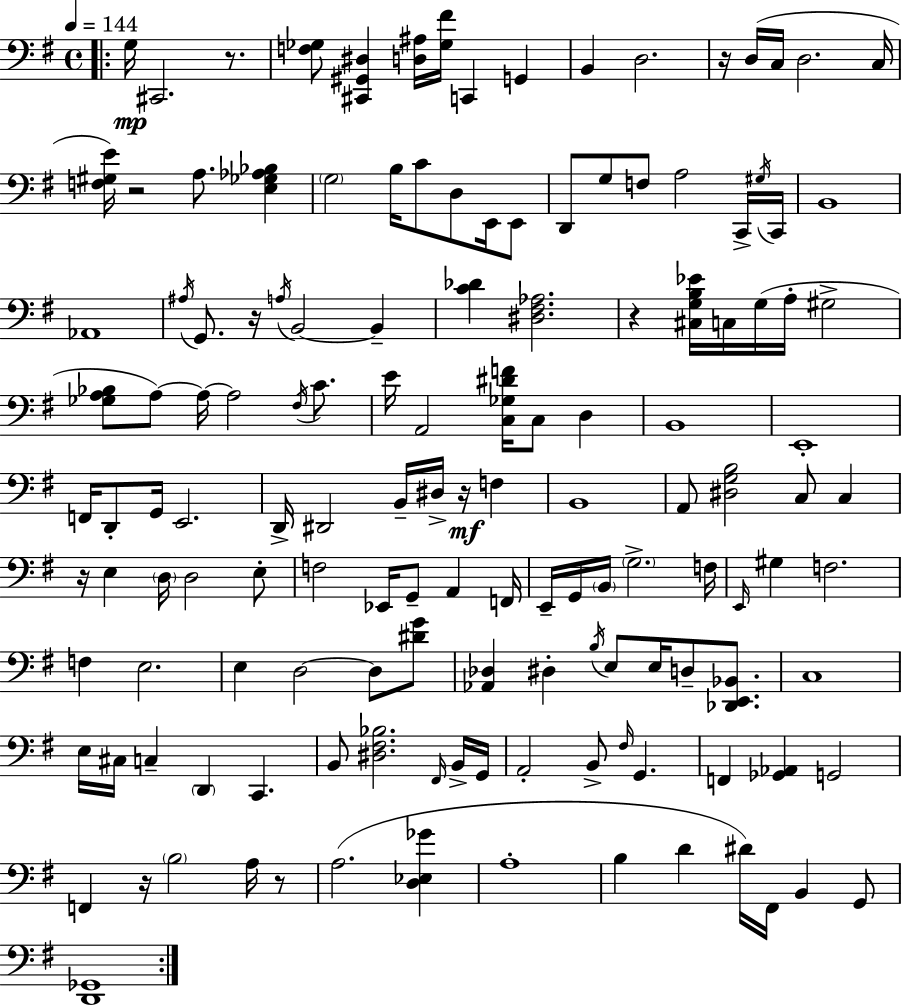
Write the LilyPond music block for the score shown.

{
  \clef bass
  \time 4/4
  \defaultTimeSignature
  \key e \minor
  \tempo 4 = 144
  \repeat volta 2 { \bar ".|:" g16\mp cis,2. r8. | <f ges>8 <cis, gis, dis>4 <d ais>16 <ges fis'>16 c,4 g,4 | b,4 d2. | r16 d16( c16 d2. c16 | \break <f gis e'>16) r2 a8. <e ges aes bes>4 | \parenthesize g2 b16 c'8 d8 e,16 e,8 | d,8 g8 f8 a2 c,16-> \acciaccatura { gis16 } c,16 | b,1 | \break aes,1 | \acciaccatura { ais16 } g,8. r16 \acciaccatura { a16 } b,2~ b,4-- | <c' des'>4 <dis fis aes>2. | r4 <cis g b ees'>16 c16 g16( a16-. gis2-> | \break <ges a bes>8 a8~) a16~ a2 \acciaccatura { fis16 } c'8. | e'16 a,2 <c ges dis' f'>16 c8 d4 | b,1 | e,1-. | \break f,16 d,8-. g,16 e,2. | d,16-> dis,2 b,16-- dis16-> r16\mf f4 | b,1 | a,8 <dis g b>2 c8 c4 | \break r16 e4 \parenthesize d16 d2 e8-. | f2 ees,16 g,8-- a,4 f,16 | e,16-- g,16 \parenthesize b,16 \parenthesize g2.-> f16 | \grace { e,16 } gis4 f2. | \break f4 e2. | e4 d2~ d8 <dis' g'>8 | <aes, des>4 dis4-. \acciaccatura { b16 } e8 e16 d8-- <des, e, bes,>8. | c1 | \break e16 cis16 c4-- \parenthesize d,4 c,4. | b,8 <dis fis bes>2. \grace { fis,16 } b,16-> g,16 | a,2-. b,8-> \grace { fis16 } g,4. | f,4 <ges, aes,>4 g,2 | \break f,4 r16 \parenthesize b2 a16 r8 | a2.( <d ees ges'>4 | a1-. | b4 d'4 dis'16) fis,16 b,4 g,8 | \break <d, ges,>1 | }
}